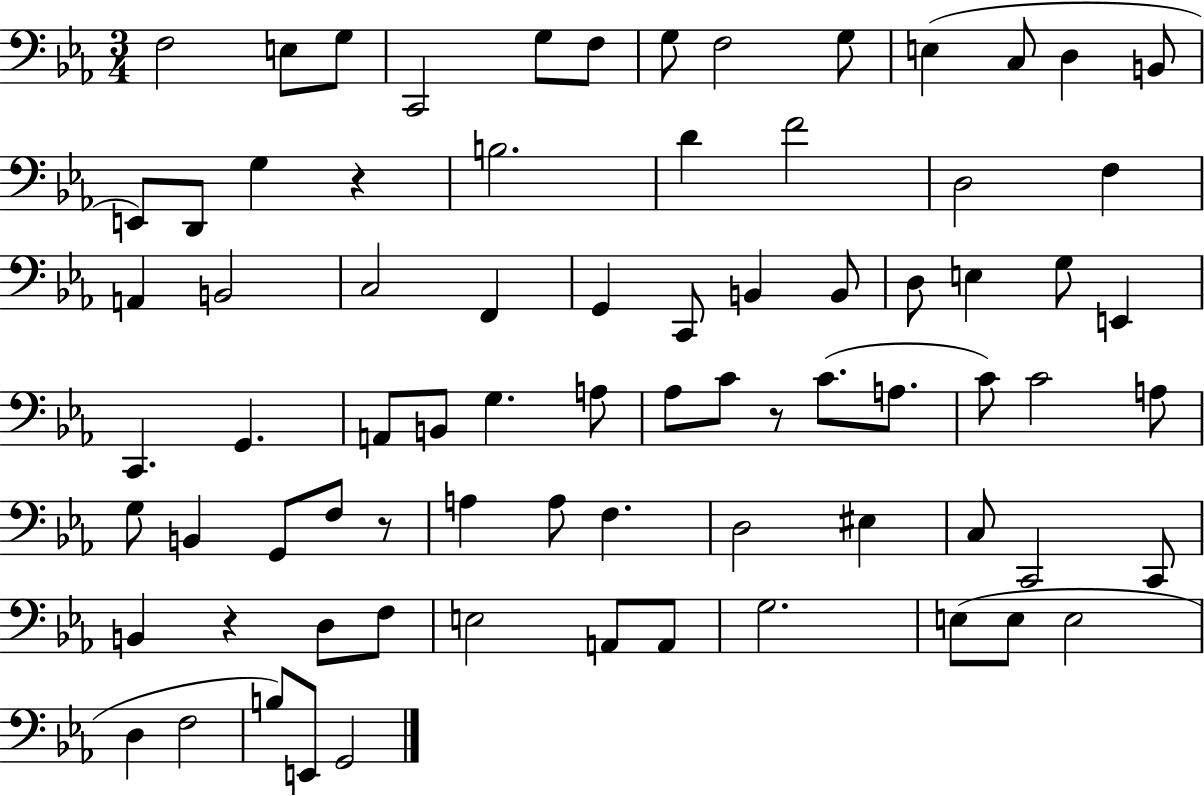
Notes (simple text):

F3/h E3/e G3/e C2/h G3/e F3/e G3/e F3/h G3/e E3/q C3/e D3/q B2/e E2/e D2/e G3/q R/q B3/h. D4/q F4/h D3/h F3/q A2/q B2/h C3/h F2/q G2/q C2/e B2/q B2/e D3/e E3/q G3/e E2/q C2/q. G2/q. A2/e B2/e G3/q. A3/e Ab3/e C4/e R/e C4/e. A3/e. C4/e C4/h A3/e G3/e B2/q G2/e F3/e R/e A3/q A3/e F3/q. D3/h E#3/q C3/e C2/h C2/e B2/q R/q D3/e F3/e E3/h A2/e A2/e G3/h. E3/e E3/e E3/h D3/q F3/h B3/e E2/e G2/h